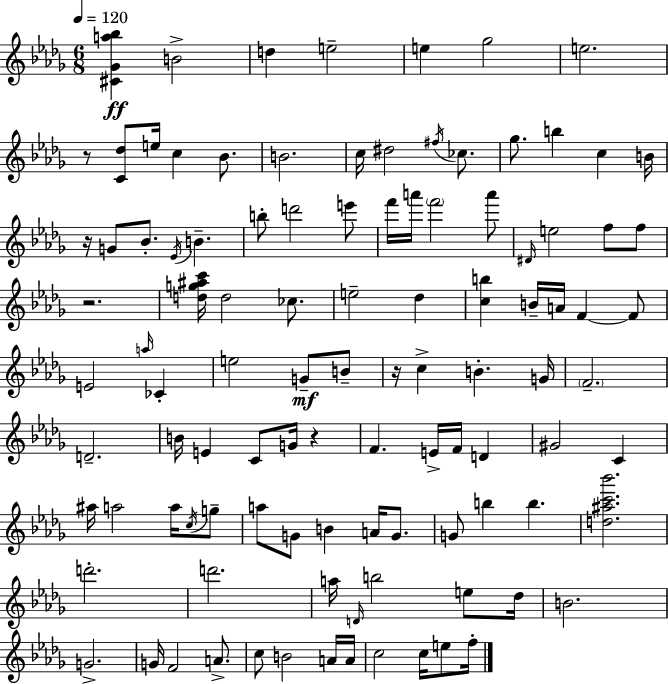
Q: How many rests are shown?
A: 5